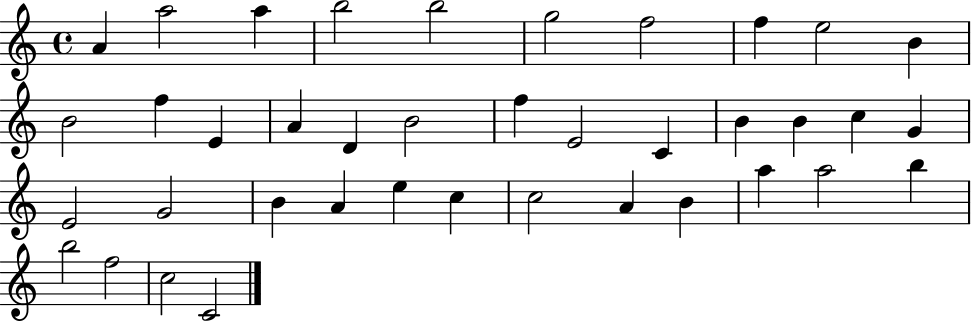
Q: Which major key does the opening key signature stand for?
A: C major